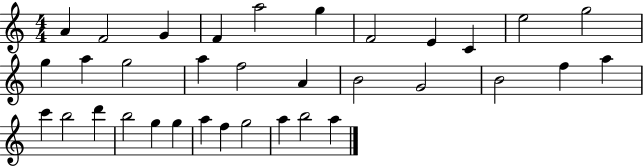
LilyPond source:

{
  \clef treble
  \numericTimeSignature
  \time 4/4
  \key c \major
  a'4 f'2 g'4 | f'4 a''2 g''4 | f'2 e'4 c'4 | e''2 g''2 | \break g''4 a''4 g''2 | a''4 f''2 a'4 | b'2 g'2 | b'2 f''4 a''4 | \break c'''4 b''2 d'''4 | b''2 g''4 g''4 | a''4 f''4 g''2 | a''4 b''2 a''4 | \break \bar "|."
}